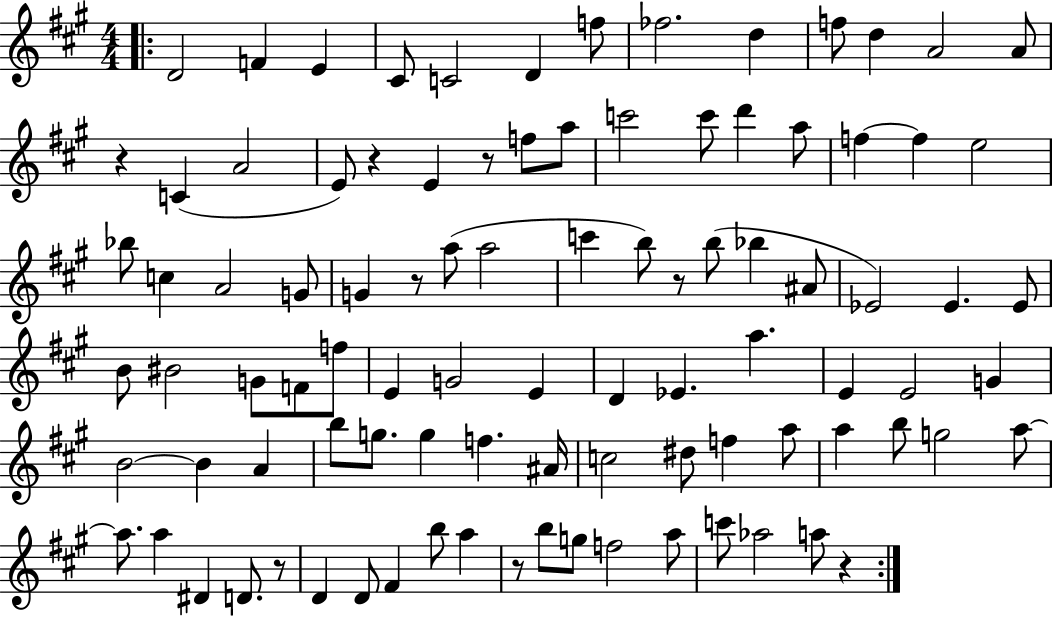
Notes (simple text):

D4/h F4/q E4/q C#4/e C4/h D4/q F5/e Fb5/h. D5/q F5/e D5/q A4/h A4/e R/q C4/q A4/h E4/e R/q E4/q R/e F5/e A5/e C6/h C6/e D6/q A5/e F5/q F5/q E5/h Bb5/e C5/q A4/h G4/e G4/q R/e A5/e A5/h C6/q B5/e R/e B5/e Bb5/q A#4/e Eb4/h Eb4/q. Eb4/e B4/e B#4/h G4/e F4/e F5/e E4/q G4/h E4/q D4/q Eb4/q. A5/q. E4/q E4/h G4/q B4/h B4/q A4/q B5/e G5/e. G5/q F5/q. A#4/s C5/h D#5/e F5/q A5/e A5/q B5/e G5/h A5/e A5/e. A5/q D#4/q D4/e. R/e D4/q D4/e F#4/q B5/e A5/q R/e B5/e G5/e F5/h A5/e C6/e Ab5/h A5/e R/q